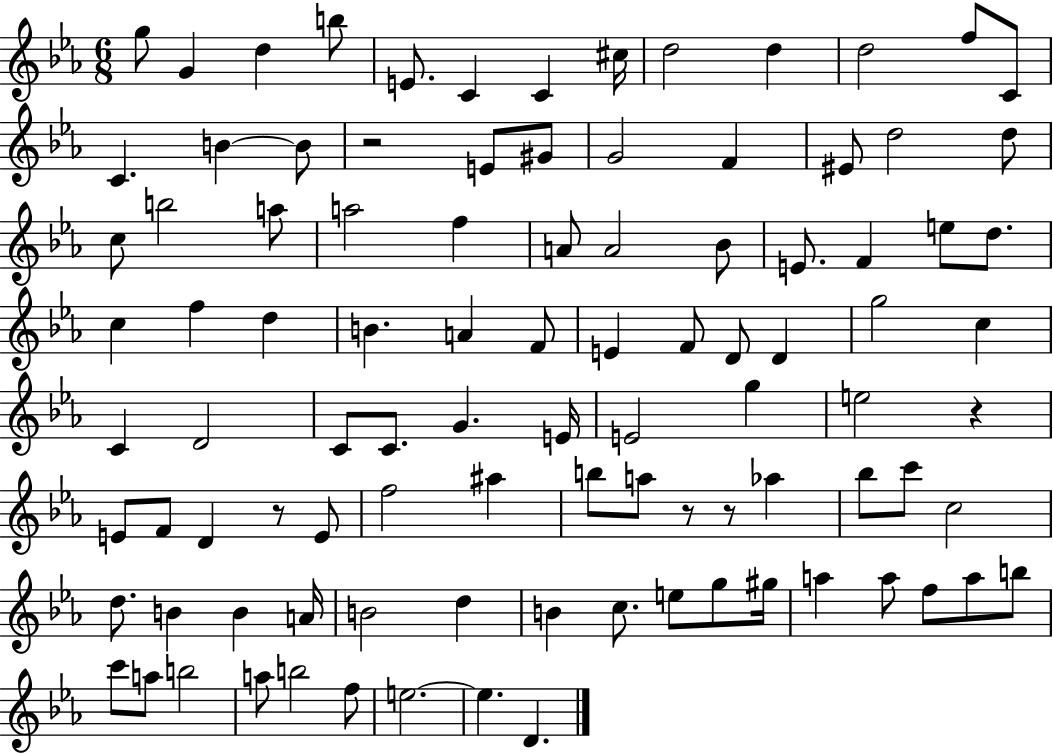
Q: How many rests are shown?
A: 5